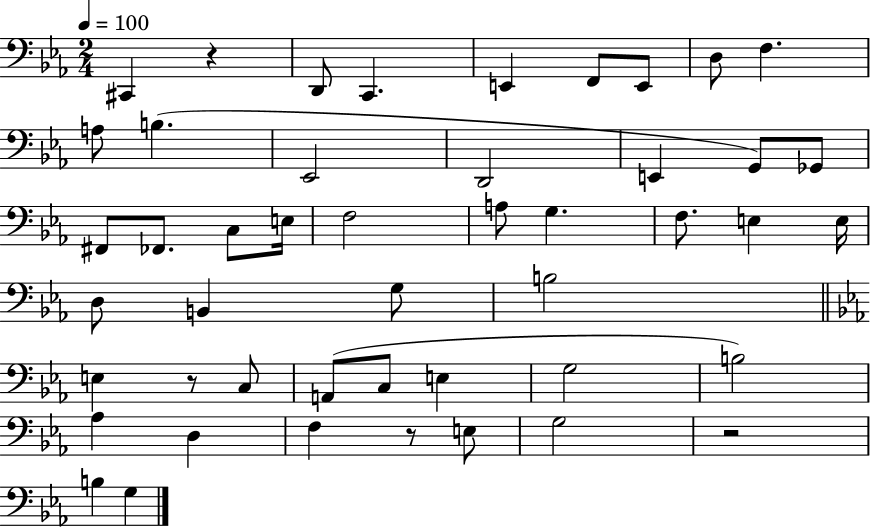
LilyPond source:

{
  \clef bass
  \numericTimeSignature
  \time 2/4
  \key ees \major
  \tempo 4 = 100
  cis,4 r4 | d,8 c,4. | e,4 f,8 e,8 | d8 f4. | \break a8 b4.( | ees,2 | d,2 | e,4 g,8) ges,8 | \break fis,8 fes,8. c8 e16 | f2 | a8 g4. | f8. e4 e16 | \break d8 b,4 g8 | b2 | \bar "||" \break \key ees \major e4 r8 c8 | a,8( c8 e4 | g2 | b2) | \break aes4 d4 | f4 r8 e8 | g2 | r2 | \break b4 g4 | \bar "|."
}